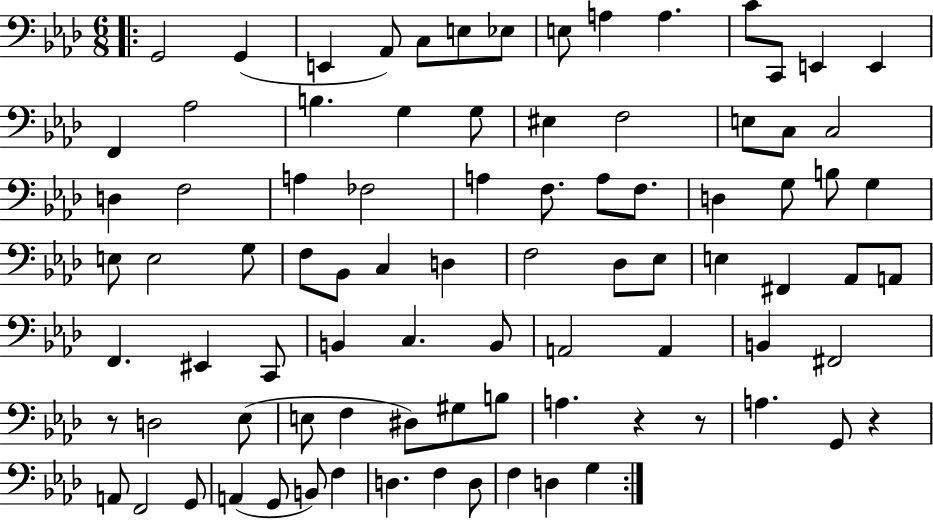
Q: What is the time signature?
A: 6/8